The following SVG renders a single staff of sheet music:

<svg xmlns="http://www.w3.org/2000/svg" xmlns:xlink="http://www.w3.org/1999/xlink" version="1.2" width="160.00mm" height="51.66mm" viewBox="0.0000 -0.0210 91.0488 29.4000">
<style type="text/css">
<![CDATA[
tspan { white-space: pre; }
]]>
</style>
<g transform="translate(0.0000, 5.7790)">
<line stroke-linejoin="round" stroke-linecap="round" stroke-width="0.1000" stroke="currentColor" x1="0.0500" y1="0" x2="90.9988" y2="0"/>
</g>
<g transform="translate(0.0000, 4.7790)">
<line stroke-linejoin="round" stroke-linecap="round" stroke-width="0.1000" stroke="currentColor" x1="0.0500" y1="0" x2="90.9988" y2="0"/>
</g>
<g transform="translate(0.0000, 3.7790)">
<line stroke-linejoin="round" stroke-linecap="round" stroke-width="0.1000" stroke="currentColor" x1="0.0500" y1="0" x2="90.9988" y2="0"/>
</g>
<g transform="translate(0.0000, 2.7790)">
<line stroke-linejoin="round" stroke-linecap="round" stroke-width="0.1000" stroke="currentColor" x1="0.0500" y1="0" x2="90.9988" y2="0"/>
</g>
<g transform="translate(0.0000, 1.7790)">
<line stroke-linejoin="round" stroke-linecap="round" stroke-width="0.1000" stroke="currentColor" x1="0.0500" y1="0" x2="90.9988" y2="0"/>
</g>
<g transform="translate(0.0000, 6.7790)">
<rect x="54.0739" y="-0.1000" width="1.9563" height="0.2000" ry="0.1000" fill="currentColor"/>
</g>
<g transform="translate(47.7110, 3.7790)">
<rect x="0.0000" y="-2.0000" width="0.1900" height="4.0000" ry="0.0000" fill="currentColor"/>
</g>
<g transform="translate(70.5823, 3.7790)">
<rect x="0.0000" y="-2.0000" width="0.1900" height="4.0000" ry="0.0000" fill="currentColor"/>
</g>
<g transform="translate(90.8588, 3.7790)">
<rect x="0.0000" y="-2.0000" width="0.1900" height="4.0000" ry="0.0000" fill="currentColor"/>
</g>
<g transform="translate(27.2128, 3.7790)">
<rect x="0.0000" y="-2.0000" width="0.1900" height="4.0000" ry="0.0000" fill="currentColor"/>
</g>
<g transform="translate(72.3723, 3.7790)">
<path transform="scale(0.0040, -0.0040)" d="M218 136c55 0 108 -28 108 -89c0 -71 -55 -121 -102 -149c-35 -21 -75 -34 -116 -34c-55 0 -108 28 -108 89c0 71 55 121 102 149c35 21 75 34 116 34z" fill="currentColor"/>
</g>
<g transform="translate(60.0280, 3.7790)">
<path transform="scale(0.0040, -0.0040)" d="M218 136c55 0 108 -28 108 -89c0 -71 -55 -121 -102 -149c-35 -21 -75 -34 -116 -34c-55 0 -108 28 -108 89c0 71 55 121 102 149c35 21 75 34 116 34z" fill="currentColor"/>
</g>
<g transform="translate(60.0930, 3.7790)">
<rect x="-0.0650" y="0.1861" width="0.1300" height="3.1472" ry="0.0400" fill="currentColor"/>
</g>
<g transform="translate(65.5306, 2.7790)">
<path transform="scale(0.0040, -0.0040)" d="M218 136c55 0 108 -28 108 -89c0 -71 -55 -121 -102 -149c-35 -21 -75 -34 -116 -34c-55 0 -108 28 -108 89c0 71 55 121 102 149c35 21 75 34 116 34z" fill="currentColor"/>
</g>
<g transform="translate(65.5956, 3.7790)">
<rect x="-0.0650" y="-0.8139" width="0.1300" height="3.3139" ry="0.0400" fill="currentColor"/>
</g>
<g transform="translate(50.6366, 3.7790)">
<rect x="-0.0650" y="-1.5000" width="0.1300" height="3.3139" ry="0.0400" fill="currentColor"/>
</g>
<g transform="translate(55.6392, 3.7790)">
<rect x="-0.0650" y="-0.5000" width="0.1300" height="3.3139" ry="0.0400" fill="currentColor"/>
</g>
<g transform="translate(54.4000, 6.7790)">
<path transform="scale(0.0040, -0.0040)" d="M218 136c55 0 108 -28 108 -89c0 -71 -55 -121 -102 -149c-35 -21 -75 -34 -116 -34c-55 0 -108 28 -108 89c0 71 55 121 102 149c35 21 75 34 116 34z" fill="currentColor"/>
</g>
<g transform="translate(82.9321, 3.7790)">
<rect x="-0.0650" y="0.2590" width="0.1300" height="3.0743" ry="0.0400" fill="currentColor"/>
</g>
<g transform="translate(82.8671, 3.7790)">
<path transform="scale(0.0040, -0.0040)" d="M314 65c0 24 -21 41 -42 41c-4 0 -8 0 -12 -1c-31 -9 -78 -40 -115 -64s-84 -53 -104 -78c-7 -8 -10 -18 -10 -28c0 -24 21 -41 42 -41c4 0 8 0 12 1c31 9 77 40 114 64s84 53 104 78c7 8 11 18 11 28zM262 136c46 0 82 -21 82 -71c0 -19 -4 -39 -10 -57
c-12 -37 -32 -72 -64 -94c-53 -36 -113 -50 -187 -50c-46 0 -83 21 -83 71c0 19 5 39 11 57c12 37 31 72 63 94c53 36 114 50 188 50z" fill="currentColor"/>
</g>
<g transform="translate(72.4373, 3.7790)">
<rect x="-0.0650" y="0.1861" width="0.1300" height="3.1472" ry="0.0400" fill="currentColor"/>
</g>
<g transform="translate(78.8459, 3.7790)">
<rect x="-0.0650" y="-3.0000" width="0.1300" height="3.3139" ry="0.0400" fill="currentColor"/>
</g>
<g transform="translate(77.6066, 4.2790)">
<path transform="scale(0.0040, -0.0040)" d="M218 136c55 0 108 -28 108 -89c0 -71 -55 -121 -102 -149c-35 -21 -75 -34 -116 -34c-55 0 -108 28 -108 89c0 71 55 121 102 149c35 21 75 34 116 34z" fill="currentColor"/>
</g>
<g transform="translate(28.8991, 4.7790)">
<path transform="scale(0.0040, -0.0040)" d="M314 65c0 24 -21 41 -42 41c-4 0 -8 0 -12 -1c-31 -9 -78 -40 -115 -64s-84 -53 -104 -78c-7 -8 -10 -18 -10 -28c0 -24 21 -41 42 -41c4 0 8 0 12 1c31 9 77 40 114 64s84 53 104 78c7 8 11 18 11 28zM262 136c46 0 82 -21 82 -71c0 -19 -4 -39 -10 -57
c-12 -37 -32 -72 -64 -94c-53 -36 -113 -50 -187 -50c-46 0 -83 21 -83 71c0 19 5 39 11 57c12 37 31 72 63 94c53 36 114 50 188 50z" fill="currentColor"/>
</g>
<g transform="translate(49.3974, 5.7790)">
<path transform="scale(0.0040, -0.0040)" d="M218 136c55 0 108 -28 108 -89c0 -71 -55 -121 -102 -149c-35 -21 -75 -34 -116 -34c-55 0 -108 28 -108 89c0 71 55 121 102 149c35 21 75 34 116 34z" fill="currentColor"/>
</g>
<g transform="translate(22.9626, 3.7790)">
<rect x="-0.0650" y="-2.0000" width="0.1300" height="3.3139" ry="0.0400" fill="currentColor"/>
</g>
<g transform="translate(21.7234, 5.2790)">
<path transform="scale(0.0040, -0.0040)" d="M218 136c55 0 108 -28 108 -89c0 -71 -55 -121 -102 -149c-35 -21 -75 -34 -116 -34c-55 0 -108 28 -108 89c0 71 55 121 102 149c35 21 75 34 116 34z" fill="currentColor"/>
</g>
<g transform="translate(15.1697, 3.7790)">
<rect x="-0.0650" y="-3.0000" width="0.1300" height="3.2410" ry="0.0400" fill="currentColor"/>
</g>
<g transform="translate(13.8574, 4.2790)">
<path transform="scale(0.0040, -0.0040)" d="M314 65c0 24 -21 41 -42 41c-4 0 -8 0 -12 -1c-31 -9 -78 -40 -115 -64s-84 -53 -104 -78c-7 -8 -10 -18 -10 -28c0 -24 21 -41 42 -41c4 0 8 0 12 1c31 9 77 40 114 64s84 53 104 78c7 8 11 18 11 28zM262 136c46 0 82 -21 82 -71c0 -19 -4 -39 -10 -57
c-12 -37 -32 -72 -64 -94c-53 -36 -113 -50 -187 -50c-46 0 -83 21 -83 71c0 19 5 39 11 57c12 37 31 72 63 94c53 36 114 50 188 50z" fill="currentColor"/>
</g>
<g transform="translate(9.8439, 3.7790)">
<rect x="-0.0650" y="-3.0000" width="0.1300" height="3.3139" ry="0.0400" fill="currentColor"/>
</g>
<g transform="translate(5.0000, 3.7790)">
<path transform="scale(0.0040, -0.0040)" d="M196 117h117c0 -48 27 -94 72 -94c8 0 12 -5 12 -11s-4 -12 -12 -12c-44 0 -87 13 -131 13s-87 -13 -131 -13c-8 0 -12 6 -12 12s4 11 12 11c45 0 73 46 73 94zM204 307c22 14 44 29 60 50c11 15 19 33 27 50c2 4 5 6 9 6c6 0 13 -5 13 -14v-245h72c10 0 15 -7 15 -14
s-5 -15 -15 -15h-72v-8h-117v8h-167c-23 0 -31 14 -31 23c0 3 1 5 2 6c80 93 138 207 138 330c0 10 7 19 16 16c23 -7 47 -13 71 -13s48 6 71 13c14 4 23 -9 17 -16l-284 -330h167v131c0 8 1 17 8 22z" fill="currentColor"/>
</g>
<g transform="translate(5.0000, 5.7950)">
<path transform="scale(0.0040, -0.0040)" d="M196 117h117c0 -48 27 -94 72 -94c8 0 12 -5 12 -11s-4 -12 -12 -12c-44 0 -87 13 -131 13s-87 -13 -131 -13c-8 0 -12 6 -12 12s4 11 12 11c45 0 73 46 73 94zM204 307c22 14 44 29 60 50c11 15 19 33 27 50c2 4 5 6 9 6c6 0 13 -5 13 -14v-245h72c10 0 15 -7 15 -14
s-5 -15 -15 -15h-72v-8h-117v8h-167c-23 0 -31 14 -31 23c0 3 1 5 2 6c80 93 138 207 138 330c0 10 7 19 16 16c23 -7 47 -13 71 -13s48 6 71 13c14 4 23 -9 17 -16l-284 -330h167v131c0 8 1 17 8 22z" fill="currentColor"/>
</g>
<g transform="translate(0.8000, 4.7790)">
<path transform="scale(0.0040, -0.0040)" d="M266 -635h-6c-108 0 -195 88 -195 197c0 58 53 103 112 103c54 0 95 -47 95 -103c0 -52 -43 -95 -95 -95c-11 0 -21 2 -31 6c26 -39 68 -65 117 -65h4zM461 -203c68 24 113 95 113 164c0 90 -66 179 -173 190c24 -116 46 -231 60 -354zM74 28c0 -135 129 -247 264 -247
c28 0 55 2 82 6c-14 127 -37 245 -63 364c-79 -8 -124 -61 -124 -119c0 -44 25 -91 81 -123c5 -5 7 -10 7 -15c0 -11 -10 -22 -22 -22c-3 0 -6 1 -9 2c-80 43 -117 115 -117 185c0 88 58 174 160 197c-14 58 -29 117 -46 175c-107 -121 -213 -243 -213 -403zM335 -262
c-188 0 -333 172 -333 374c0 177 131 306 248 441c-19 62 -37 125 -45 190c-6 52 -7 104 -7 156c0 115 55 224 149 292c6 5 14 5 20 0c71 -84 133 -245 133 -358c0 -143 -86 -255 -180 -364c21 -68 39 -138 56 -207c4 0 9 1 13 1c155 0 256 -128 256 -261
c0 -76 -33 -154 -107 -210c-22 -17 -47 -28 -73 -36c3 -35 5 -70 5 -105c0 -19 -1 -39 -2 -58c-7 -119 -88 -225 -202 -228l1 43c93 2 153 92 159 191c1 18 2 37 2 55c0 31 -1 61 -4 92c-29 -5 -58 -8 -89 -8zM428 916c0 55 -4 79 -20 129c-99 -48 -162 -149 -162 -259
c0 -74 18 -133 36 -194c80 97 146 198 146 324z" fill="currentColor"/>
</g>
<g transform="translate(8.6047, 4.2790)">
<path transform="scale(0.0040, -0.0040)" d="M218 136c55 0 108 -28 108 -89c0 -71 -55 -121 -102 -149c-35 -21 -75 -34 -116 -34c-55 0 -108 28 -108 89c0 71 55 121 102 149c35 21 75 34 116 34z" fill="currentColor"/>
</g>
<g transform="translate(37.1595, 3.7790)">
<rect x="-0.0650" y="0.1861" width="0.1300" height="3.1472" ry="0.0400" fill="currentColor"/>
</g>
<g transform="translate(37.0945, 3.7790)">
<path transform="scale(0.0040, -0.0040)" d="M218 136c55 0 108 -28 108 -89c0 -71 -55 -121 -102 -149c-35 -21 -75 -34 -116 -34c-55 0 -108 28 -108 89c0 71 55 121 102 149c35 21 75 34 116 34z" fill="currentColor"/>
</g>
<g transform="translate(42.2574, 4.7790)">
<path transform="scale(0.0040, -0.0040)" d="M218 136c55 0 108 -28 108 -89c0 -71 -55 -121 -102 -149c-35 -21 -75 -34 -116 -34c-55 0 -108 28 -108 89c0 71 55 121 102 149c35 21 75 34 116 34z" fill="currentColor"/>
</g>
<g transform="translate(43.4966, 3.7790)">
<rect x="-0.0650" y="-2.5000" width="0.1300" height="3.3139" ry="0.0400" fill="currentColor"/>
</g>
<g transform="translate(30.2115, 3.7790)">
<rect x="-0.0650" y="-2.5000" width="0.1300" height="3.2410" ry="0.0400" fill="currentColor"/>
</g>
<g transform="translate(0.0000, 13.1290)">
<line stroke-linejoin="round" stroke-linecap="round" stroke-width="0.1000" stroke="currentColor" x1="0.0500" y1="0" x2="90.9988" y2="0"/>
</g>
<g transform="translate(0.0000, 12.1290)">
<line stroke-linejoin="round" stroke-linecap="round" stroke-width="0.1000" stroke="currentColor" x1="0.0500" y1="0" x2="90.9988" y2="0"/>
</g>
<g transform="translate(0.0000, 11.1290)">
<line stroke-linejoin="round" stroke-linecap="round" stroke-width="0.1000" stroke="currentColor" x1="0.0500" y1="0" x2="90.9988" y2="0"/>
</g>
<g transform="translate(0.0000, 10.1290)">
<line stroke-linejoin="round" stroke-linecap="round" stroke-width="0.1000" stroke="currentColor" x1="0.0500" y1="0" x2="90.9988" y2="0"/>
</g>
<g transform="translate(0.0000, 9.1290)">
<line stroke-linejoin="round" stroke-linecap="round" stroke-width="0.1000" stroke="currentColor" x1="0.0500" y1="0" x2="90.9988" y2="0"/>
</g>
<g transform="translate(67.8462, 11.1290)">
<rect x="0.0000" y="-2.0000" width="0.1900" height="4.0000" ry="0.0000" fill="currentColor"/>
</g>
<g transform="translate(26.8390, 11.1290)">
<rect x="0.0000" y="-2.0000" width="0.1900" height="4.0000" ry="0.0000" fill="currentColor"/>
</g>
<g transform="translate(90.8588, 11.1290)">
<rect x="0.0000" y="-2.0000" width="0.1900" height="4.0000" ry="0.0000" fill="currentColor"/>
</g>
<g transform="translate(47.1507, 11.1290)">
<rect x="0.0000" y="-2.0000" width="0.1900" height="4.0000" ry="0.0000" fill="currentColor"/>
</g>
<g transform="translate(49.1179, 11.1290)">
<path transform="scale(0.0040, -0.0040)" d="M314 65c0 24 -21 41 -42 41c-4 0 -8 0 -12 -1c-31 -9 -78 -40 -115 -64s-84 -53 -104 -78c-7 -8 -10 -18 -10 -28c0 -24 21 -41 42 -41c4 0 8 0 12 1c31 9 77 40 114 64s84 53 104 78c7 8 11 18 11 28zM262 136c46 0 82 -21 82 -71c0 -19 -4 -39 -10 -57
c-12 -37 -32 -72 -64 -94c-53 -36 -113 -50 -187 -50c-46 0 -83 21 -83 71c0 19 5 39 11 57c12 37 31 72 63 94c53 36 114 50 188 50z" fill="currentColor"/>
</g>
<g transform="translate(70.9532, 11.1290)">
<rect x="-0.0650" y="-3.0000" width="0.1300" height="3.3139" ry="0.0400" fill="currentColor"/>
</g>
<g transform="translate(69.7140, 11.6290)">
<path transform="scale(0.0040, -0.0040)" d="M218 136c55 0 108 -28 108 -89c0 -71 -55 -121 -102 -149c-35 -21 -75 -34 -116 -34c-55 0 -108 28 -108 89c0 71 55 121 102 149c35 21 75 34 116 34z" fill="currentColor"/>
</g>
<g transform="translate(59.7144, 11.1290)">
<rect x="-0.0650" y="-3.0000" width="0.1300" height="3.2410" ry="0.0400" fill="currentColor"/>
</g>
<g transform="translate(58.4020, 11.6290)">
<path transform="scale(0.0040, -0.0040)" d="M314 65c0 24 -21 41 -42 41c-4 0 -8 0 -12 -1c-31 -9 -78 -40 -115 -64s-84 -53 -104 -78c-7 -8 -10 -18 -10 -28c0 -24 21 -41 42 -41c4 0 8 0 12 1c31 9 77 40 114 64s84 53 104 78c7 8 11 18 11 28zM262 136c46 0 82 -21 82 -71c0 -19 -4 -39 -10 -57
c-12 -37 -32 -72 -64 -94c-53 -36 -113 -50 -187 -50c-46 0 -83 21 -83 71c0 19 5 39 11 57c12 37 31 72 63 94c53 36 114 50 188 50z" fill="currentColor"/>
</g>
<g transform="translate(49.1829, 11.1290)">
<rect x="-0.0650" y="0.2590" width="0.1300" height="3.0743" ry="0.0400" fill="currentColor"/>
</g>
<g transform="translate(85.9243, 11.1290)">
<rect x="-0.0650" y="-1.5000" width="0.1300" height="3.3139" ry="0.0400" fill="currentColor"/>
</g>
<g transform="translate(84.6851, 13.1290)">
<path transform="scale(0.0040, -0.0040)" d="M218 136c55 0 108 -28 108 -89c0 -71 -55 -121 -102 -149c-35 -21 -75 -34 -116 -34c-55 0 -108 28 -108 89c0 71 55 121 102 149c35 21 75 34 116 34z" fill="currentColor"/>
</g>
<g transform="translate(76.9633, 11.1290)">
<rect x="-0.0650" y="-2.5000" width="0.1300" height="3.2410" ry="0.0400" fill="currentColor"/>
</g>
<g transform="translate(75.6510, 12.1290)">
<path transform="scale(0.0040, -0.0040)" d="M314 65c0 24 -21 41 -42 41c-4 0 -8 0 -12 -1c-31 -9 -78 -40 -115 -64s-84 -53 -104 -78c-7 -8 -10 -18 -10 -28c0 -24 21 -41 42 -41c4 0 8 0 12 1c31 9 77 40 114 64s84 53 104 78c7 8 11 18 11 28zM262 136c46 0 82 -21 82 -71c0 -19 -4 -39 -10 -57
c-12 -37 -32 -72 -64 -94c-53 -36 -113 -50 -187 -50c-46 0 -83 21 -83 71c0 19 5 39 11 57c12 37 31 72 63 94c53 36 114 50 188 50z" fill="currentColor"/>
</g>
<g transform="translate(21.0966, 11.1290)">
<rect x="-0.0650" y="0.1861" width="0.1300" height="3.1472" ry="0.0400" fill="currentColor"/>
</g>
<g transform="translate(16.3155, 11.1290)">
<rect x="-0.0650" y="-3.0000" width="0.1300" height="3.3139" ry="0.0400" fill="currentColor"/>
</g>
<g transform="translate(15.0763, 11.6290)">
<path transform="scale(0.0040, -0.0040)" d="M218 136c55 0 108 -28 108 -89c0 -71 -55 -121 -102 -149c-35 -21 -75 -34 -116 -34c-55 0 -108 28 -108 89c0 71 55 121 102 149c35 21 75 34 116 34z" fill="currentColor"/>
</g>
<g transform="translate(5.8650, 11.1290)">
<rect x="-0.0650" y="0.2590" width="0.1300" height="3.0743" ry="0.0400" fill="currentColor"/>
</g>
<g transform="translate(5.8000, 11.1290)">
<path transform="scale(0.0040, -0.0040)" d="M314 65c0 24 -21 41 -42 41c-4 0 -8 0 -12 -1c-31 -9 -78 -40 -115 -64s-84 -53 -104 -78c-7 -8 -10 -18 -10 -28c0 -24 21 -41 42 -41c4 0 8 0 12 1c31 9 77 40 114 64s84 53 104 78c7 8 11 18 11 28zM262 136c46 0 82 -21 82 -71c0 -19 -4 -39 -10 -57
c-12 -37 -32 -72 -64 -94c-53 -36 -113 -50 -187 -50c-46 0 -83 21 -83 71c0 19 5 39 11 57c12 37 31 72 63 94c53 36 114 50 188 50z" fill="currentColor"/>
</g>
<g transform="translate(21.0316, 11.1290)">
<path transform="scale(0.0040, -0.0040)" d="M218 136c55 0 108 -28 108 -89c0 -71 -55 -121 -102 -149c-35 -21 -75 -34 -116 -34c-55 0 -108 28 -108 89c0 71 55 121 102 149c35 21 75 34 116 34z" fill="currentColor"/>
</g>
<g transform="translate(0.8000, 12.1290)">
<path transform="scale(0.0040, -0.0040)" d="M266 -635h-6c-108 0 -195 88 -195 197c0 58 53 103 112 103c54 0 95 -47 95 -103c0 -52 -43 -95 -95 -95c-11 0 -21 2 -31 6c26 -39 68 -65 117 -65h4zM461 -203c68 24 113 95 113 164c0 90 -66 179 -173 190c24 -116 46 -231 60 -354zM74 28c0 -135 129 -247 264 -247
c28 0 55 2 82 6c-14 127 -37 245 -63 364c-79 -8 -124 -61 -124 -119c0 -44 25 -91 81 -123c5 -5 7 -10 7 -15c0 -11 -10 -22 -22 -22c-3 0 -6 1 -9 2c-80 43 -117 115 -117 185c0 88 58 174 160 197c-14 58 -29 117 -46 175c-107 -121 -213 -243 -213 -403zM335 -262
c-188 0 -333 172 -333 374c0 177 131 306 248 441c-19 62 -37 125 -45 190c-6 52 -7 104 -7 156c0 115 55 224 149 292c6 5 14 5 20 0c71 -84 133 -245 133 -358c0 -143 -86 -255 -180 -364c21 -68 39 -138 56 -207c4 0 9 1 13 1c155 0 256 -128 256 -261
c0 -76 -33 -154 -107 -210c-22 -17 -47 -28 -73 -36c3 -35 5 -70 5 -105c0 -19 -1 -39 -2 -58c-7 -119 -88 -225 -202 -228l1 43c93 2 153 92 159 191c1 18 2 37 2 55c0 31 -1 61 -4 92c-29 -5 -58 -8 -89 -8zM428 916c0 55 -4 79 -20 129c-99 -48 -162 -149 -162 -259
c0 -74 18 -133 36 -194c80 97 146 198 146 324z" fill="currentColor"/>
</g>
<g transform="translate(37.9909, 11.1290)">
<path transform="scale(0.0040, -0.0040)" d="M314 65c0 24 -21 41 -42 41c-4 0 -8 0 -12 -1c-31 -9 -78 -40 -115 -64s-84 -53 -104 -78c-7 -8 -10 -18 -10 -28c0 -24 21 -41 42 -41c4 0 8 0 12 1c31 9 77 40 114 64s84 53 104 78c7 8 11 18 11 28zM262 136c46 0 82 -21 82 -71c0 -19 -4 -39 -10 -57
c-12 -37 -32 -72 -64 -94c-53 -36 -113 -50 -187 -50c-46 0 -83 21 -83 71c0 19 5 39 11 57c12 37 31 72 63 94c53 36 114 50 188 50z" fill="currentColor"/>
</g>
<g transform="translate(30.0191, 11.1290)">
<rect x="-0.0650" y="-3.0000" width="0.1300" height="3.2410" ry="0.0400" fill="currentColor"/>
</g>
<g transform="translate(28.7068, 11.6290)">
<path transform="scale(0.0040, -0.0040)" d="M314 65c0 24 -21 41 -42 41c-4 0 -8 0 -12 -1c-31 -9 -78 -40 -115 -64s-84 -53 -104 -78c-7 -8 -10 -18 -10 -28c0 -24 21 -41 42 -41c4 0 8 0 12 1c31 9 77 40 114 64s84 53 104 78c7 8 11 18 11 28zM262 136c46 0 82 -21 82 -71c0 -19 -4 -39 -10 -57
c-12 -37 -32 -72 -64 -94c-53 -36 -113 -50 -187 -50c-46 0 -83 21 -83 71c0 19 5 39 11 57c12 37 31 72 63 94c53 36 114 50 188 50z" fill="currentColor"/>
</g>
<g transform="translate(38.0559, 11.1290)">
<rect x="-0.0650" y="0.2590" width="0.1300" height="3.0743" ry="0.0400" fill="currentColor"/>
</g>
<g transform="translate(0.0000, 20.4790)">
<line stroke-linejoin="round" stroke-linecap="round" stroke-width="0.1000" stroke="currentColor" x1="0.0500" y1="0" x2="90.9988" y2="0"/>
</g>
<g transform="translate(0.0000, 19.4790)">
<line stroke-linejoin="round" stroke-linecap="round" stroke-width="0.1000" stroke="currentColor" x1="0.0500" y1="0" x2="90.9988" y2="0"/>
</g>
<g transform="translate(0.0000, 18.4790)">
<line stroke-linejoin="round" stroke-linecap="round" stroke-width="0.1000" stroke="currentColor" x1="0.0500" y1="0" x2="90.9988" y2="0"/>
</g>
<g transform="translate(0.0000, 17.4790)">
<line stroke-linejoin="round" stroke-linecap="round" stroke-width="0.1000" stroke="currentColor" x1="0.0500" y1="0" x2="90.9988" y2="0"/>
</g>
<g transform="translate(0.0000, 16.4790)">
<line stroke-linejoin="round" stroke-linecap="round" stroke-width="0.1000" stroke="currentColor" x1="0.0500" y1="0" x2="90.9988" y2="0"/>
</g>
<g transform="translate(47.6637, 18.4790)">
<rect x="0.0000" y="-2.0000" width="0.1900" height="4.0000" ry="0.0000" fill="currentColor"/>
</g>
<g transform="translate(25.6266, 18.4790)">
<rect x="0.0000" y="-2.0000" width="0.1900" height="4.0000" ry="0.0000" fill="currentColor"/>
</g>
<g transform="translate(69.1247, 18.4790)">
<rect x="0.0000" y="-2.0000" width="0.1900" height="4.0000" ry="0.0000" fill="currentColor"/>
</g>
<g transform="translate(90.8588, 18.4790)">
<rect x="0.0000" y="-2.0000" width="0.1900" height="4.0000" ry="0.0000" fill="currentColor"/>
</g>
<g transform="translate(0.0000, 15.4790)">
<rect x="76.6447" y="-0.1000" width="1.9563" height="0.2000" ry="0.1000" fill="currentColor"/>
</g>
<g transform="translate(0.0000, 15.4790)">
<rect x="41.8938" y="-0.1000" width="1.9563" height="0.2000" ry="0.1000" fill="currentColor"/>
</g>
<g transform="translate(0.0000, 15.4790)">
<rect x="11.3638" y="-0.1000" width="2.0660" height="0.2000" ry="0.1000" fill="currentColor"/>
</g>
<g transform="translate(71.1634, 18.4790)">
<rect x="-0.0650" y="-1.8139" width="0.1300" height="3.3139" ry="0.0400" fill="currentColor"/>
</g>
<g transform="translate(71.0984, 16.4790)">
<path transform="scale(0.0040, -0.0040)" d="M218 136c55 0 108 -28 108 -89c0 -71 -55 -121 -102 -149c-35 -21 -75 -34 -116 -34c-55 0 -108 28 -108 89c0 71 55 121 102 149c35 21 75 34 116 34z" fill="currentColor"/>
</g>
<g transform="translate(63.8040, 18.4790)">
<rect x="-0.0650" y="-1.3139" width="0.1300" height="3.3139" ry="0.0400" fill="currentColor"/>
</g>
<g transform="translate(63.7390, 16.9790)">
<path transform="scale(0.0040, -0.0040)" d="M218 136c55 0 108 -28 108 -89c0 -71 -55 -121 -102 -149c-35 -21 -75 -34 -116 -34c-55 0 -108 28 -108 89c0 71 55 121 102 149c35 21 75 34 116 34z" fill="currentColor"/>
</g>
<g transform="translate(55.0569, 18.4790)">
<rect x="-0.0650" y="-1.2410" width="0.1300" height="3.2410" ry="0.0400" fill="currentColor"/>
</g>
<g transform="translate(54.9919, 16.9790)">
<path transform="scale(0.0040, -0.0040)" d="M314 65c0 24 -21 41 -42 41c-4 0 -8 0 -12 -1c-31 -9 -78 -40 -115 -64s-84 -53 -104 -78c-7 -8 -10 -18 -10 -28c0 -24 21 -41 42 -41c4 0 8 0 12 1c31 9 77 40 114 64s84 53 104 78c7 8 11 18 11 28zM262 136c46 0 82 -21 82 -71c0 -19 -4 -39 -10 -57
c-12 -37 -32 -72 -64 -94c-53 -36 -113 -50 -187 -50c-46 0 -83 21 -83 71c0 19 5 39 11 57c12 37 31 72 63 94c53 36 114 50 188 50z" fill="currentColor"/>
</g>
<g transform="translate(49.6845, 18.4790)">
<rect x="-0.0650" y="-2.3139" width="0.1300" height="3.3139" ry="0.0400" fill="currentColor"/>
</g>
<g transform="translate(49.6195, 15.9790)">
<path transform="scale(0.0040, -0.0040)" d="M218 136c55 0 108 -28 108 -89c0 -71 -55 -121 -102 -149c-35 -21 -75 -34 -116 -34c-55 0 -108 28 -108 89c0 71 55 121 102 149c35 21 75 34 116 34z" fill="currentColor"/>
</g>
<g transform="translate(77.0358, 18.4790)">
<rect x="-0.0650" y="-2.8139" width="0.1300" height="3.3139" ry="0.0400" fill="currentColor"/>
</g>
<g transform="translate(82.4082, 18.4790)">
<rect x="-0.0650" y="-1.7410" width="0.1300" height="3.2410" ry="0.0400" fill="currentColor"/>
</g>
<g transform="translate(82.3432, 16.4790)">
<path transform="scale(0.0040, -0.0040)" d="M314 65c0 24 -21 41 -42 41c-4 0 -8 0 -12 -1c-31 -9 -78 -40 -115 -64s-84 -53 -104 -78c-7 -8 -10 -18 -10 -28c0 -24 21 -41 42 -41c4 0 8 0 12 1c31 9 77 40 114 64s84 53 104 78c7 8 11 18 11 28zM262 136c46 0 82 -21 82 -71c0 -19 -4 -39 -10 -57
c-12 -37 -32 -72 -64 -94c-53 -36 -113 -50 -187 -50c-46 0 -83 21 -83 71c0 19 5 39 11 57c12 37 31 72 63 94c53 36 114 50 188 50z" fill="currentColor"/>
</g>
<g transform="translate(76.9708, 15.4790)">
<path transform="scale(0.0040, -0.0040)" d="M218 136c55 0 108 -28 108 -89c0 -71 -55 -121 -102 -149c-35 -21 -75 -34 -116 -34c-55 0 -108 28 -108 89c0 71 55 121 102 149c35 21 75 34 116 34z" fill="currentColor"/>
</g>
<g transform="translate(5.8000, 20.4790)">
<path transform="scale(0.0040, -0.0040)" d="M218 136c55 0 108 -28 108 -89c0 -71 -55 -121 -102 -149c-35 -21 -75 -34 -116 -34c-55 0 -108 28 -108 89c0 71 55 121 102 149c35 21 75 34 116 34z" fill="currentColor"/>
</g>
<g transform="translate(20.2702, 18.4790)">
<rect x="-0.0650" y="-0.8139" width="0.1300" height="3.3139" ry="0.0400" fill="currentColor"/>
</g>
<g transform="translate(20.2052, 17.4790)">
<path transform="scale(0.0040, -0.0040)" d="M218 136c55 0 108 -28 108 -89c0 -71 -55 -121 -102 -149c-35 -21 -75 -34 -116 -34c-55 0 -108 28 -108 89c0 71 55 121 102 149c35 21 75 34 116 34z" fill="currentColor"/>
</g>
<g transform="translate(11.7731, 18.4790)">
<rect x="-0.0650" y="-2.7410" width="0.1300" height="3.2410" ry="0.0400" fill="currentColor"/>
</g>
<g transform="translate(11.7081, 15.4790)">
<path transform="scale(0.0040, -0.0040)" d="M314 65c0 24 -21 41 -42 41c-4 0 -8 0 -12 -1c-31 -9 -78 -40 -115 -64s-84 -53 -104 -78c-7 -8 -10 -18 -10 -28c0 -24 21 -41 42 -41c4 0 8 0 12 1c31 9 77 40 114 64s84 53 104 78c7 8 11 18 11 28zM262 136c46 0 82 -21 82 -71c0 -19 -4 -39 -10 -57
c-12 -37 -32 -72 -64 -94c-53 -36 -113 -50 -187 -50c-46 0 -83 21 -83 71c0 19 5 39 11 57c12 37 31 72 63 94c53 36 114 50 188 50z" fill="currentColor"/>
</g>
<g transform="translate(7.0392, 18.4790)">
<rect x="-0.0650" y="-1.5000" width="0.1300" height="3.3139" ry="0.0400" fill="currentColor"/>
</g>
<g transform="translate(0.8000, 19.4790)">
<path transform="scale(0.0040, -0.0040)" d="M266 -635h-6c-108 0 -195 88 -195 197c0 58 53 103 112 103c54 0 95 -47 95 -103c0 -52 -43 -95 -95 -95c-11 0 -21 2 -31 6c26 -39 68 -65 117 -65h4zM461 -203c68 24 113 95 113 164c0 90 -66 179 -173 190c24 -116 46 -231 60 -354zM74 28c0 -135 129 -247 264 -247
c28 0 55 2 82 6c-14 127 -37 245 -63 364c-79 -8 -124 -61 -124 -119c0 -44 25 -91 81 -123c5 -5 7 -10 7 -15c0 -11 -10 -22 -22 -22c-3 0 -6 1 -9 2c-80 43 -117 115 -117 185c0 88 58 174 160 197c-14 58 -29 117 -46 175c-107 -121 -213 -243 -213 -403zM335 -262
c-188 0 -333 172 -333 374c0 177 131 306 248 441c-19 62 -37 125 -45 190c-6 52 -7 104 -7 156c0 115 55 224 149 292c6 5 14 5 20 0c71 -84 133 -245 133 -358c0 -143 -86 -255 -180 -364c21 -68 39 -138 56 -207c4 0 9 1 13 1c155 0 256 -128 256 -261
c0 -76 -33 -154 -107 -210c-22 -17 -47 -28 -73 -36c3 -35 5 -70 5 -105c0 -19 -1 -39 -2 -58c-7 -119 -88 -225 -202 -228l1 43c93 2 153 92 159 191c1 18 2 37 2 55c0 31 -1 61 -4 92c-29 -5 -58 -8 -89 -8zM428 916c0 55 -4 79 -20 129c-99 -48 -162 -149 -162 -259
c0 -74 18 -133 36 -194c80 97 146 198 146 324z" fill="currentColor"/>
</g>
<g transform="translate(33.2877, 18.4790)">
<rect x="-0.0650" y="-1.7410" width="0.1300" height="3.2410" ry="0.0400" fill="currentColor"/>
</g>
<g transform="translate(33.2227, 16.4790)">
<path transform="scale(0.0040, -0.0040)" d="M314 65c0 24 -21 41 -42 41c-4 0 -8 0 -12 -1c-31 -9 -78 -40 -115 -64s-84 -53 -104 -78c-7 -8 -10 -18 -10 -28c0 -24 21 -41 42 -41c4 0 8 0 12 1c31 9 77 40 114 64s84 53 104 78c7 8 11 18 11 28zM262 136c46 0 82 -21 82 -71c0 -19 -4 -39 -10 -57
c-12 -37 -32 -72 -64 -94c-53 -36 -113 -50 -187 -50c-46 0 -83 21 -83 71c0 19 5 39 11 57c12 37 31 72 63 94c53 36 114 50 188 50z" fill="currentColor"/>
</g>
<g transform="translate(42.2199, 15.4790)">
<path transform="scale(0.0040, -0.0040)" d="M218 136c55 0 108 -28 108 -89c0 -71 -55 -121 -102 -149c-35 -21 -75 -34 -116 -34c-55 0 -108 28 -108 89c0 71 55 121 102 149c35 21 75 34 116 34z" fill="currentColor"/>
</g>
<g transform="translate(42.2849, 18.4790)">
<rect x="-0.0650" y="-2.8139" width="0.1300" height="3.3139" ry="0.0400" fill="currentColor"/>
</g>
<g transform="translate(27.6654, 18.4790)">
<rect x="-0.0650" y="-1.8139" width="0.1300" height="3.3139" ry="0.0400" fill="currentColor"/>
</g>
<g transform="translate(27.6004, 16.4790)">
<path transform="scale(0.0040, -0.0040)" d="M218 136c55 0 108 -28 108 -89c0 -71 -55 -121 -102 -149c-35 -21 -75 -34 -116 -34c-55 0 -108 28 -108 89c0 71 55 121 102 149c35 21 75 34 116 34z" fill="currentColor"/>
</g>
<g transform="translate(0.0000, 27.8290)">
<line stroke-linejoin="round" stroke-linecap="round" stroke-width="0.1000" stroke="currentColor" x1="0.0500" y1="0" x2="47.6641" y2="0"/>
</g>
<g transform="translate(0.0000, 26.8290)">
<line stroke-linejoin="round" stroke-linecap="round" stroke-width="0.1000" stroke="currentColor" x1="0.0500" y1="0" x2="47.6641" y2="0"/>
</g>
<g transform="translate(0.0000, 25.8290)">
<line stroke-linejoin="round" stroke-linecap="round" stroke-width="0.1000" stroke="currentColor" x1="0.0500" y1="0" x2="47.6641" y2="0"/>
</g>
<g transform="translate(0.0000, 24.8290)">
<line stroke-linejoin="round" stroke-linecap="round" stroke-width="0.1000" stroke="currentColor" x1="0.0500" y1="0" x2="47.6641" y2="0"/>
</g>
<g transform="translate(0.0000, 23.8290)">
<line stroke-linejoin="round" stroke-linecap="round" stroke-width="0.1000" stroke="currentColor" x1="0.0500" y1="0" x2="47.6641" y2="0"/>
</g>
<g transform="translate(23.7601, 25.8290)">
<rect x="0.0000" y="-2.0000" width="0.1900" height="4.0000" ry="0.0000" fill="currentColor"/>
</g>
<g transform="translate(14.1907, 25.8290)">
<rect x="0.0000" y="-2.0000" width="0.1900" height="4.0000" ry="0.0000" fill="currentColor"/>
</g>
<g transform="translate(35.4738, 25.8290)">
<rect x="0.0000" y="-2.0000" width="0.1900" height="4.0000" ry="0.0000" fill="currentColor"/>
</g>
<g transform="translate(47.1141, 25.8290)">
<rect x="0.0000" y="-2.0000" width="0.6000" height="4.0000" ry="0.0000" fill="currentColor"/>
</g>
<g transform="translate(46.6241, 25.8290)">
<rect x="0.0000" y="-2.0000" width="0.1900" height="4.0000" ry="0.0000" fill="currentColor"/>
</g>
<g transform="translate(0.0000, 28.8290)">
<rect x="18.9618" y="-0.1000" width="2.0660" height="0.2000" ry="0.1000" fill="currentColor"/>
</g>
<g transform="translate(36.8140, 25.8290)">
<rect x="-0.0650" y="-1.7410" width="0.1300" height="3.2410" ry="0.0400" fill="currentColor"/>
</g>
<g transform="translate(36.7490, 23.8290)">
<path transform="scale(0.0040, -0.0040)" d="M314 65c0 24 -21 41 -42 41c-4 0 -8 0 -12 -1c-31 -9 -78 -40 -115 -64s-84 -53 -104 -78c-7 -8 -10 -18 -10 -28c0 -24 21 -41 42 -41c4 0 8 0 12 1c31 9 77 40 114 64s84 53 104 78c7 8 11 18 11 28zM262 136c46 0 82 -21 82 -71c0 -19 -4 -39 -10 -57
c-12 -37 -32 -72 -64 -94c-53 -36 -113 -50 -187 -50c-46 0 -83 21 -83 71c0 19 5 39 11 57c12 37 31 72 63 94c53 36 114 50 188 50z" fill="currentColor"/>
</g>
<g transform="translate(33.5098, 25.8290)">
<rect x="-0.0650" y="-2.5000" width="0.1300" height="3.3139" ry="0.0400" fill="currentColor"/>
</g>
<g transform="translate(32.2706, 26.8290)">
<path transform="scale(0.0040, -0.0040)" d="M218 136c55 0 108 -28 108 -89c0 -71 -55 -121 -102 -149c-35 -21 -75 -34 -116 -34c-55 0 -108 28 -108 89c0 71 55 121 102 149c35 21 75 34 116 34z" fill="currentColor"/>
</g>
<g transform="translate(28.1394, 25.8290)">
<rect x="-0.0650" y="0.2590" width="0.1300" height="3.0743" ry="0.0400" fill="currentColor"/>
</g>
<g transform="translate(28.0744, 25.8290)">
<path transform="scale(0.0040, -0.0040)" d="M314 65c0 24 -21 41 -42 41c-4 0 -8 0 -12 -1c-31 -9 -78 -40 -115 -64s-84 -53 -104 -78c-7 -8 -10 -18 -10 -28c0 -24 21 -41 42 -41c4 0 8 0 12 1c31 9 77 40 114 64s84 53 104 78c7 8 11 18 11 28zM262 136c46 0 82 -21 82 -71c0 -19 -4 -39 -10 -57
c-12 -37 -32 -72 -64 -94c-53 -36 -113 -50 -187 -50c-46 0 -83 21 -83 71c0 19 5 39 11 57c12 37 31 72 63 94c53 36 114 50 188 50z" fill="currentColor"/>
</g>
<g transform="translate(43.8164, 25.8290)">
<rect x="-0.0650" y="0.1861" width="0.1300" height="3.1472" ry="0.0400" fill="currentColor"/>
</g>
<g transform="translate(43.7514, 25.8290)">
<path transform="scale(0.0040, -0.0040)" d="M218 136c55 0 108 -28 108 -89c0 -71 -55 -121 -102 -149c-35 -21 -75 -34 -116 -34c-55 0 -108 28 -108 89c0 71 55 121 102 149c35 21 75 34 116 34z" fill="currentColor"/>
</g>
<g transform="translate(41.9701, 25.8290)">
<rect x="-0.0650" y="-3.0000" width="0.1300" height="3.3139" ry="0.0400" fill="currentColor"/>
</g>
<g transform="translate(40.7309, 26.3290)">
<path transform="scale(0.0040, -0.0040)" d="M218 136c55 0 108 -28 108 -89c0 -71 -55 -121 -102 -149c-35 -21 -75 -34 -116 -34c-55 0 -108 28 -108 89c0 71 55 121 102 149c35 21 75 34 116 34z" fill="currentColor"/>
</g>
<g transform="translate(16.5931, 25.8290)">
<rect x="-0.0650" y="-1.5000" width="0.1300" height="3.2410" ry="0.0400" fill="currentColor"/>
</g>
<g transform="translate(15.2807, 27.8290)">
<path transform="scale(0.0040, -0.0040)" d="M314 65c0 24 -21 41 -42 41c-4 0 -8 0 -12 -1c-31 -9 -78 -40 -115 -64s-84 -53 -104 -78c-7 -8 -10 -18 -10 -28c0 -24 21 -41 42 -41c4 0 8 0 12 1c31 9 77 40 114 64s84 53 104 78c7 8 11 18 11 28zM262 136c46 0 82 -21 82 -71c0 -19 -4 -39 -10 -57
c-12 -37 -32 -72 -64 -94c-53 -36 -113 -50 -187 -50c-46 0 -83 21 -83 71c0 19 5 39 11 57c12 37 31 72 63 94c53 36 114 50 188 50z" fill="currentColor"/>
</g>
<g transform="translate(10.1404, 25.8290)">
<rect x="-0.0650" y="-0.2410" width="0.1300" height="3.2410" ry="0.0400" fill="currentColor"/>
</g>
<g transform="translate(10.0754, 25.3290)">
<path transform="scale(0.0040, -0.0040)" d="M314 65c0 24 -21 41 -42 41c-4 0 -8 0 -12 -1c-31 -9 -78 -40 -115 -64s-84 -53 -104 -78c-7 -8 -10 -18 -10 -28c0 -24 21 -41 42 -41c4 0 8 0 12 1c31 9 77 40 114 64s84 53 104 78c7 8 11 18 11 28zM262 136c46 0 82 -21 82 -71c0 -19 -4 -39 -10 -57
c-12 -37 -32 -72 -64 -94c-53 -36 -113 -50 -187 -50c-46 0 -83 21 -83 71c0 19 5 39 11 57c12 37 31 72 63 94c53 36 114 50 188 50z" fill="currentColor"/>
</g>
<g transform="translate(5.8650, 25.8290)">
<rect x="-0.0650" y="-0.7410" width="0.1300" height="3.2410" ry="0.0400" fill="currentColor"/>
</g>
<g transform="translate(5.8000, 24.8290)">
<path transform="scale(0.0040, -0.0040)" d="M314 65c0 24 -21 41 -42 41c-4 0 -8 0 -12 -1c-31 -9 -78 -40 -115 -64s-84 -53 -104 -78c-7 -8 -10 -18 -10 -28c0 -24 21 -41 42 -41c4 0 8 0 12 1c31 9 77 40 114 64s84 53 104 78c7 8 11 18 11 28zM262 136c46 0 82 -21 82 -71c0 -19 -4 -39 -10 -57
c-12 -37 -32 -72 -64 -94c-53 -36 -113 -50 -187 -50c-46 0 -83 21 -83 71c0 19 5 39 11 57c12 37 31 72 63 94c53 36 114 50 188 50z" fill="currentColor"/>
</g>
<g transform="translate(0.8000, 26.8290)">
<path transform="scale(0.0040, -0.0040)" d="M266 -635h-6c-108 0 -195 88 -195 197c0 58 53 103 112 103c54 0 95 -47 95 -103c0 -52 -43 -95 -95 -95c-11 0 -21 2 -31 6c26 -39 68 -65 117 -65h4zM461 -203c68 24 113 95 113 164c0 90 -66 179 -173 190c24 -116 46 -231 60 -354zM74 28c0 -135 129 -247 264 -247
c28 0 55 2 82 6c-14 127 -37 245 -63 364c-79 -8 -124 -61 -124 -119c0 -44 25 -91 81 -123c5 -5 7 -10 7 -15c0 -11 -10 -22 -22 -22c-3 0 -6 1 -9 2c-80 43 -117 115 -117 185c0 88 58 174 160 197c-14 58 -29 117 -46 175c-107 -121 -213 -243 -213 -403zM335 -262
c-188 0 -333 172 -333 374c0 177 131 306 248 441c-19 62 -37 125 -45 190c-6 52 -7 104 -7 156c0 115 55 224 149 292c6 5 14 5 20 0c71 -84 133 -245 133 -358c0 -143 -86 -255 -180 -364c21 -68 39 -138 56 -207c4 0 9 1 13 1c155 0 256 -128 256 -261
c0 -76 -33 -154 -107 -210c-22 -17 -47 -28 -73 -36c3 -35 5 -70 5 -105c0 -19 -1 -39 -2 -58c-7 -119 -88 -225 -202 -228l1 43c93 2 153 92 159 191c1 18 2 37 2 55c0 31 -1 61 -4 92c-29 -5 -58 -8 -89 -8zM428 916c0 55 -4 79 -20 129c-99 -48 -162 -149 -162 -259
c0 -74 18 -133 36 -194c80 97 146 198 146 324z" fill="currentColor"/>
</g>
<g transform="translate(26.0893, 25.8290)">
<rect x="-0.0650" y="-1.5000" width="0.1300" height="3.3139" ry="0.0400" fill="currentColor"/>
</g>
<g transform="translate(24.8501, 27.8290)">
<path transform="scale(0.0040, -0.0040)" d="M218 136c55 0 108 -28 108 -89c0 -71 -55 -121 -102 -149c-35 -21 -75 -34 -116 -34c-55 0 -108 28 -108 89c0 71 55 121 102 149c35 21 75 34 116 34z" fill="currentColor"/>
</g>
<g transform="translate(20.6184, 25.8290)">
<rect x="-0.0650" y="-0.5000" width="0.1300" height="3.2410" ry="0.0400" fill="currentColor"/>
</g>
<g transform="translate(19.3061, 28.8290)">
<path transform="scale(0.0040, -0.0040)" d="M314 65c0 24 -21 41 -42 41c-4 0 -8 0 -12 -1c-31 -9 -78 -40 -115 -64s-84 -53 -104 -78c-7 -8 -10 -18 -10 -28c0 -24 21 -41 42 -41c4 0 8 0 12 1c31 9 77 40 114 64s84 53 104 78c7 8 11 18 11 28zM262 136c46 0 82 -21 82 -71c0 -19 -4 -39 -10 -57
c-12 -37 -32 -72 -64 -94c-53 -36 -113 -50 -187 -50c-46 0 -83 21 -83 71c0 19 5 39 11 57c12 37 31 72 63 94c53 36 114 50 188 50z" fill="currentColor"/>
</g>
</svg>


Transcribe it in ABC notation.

X:1
T:
M:4/4
L:1/8
K:C
A2 A4 F2 | G4 B2 G2 | E2 C2 B2 d2 | B2 A2 B4 |
B4 A2 B2 | A4 B4 | B4 A4 | A2 G4 E2 |
E2 a4 d2 | f2 f4 a2 | g2 e4 e2 | f2 a2 f4 |
d4 c4 | E4 C4 | E2 B4 G2 | f4 A2 B2 |]